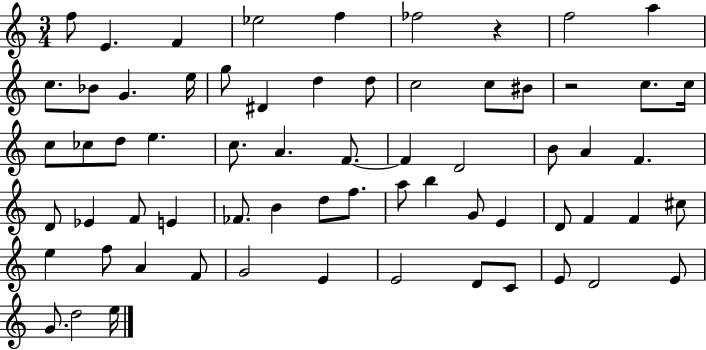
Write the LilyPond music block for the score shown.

{
  \clef treble
  \numericTimeSignature
  \time 3/4
  \key c \major
  f''8 e'4. f'4 | ees''2 f''4 | fes''2 r4 | f''2 a''4 | \break c''8. bes'8 g'4. e''16 | g''8 dis'4 d''4 d''8 | c''2 c''8 bis'8 | r2 c''8. c''16 | \break c''8 ces''8 d''8 e''4. | c''8. a'4. f'8.~ | f'4 d'2 | b'8 a'4 f'4. | \break d'8 ees'4 f'8 e'4 | fes'8. b'4 d''8 f''8. | a''8 b''4 g'8 e'4 | d'8 f'4 f'4 cis''8 | \break e''4 f''8 a'4 f'8 | g'2 e'4 | e'2 d'8 c'8 | e'8 d'2 e'8 | \break g'8. d''2 e''16 | \bar "|."
}